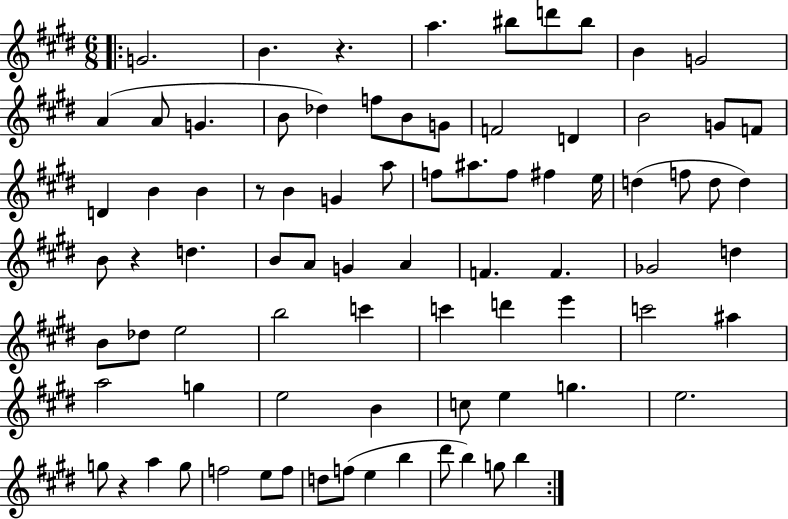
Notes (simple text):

G4/h. B4/q. R/q. A5/q. B#5/e D6/e B#5/e B4/q G4/h A4/q A4/e G4/q. B4/e Db5/q F5/e B4/e G4/e F4/h D4/q B4/h G4/e F4/e D4/q B4/q B4/q R/e B4/q G4/q A5/e F5/e A#5/e. F5/e F#5/q E5/s D5/q F5/e D5/e D5/q B4/e R/q D5/q. B4/e A4/e G4/q A4/q F4/q. F4/q. Gb4/h D5/q B4/e Db5/e E5/h B5/h C6/q C6/q D6/q E6/q C6/h A#5/q A5/h G5/q E5/h B4/q C5/e E5/q G5/q. E5/h. G5/e R/q A5/q G5/e F5/h E5/e F5/e D5/e F5/e E5/q B5/q D#6/e B5/q G5/e B5/q